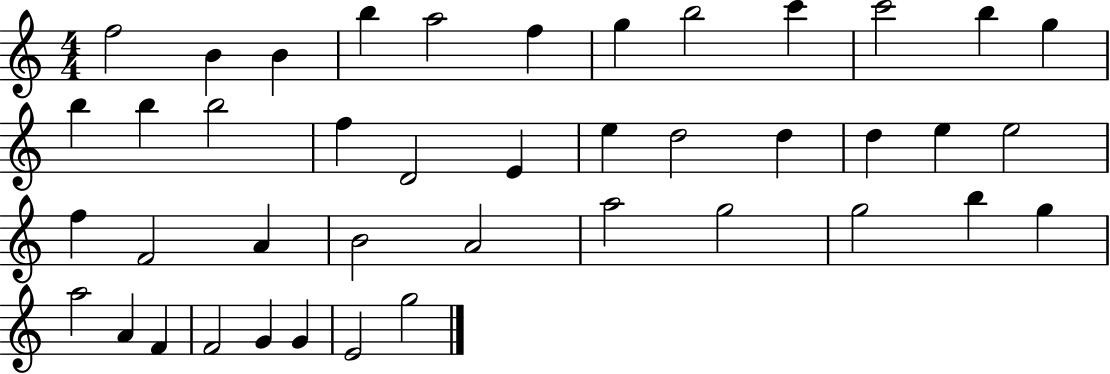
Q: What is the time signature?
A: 4/4